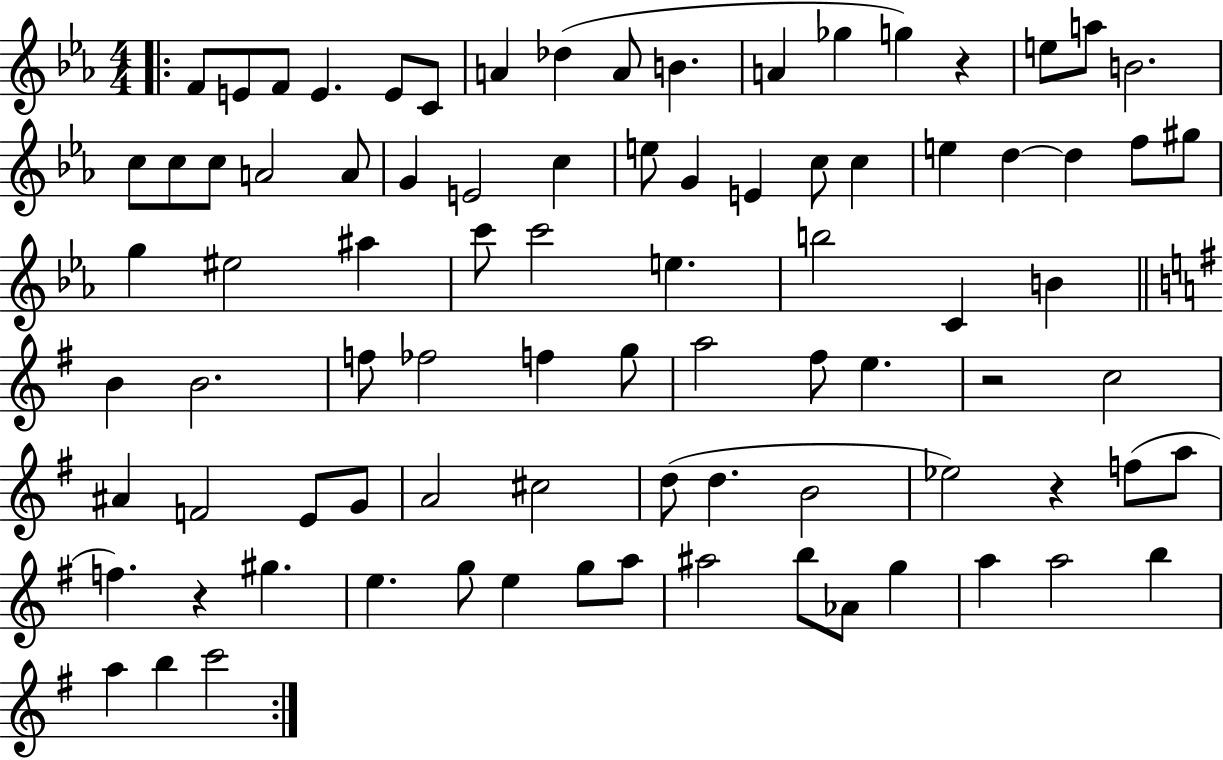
X:1
T:
M:4/4
L:1/8
K:Eb
|: F =E F =E3 =E C | =A2 (_d2 =A =B3 | =A2 _g2 =g2) z2 | =e =a =B6 |
c c c =A4 =A | G2 =E4 c2 | =e G2 =E2 c c2 | =e2 d2- d2 f ^g |
g2 ^e4 ^a2 | c' c'4 =e3 | =b4 C2 =B2 ||
K:G
B2 B6 | =f _f4 =f2 g | a4 f e3 | z4 c4 |
^A2 =F4 E G | A4 ^c4 | (d d3 B4 | _e4) z2 (=f a |
=f3) z2 ^g3 | e3 g e2 g a | ^a4 b _A g2 | a2 a4 b2 |
a2 b2 c'4 :|